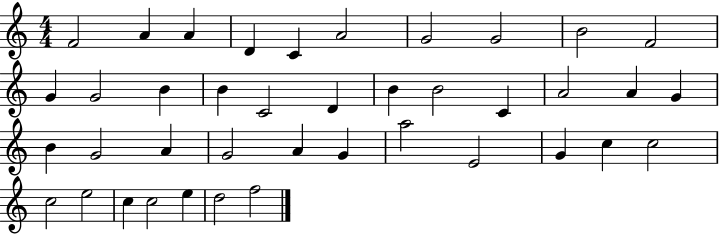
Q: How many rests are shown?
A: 0